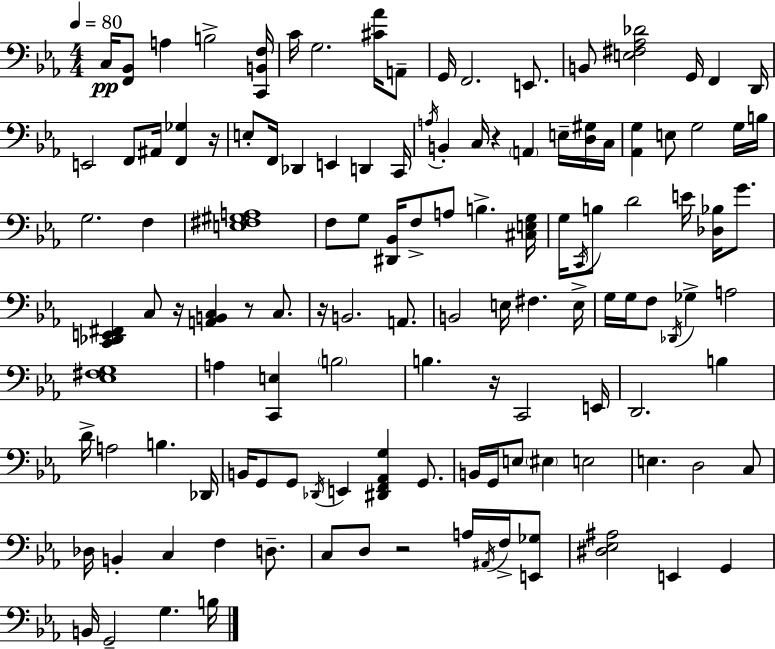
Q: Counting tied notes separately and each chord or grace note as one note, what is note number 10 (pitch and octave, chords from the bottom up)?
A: G2